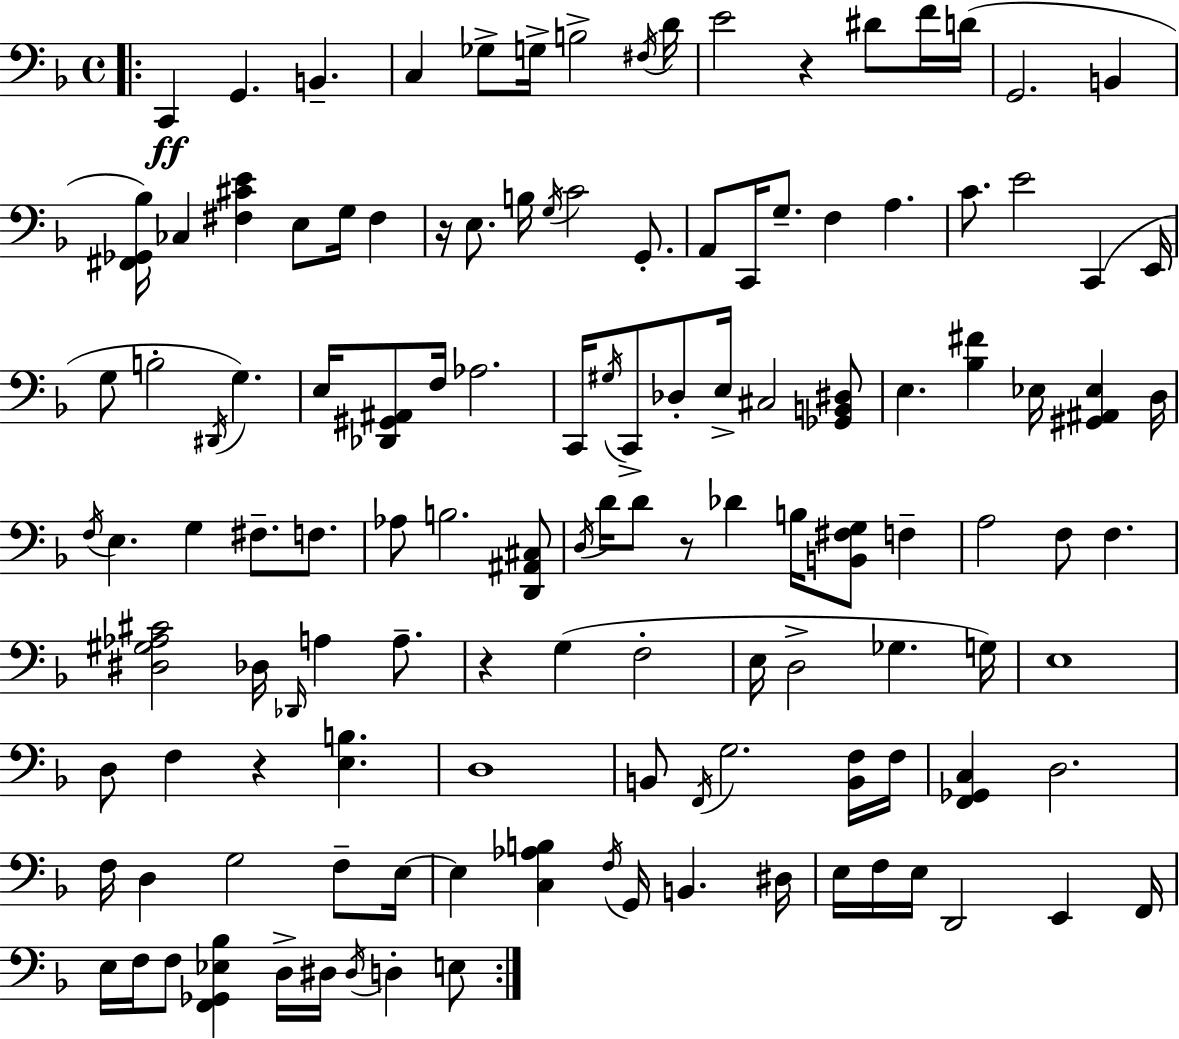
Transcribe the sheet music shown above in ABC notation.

X:1
T:
M:C
L:1/8
K:F clef=bass
|: !ff!C,,2 G,,3 !tenuto!=B,,3 | C,2 !accent!_G, !accent!=G,/2 !accent!=B,4 {/^F,/2} D/2 | E4 z2 ^D F/2 (=D/2 | G,,6 =B,,2 |
[^F,,_G,,B,]/2) _C,2 [^F,^CE]2 E, =G,/2 ^F,2 | z/2 E,3/2 =B,/2 {/G,/2} C4 .G,,3/2 | A,, C,,/2 !tenuto!G,3/2 F,2 A,3 | C3/2 E4 (C,,2 E,,/2 |
G, .=B,4 {/^D,,/2} G,3) | E,/2 [_D,,^G,,^A,,] F,/2 _A,6 | C,,/2 {/^G,/2} !accent!C,, ._D, !accent!E,/2 ^C,4 [_G,,=B,,^D,] | E,3 [B,^F]2 _E,/2 [^G,,^A,,_E,]2 D,/2 |
{/F,/2} E,3 G,2 !tenuto!^F,3/2 =F,3/2 | _A, =B,6 [D,,^A,,^C,] | {/D,/2} D/2 D z _D2 =B,/2 [=B,,^F,G,] !tenuto!=F,2 | A,4 F, F,3 |
[^D,^G,_A,^C]4 _D,/2 {_D,,/2} =A,2 !tenuto!=A,3/2 | z2 (G,2 .F,4 | E,/2 !accent!D,4 _G,3 =G,/2) | E,8 |
D, F,2 z2 [E,=B,]3 | D,8 | =B,, {/F,,/2} G,6 [=B,,F,]/2 F,/2 | [F,,_G,,C,]2 D,6 |
F,/2 D,2 G,4 !tenuto!F, E,/2- | E,2 [C,_A,=B,]2 {/F,/2} G,,/2 =B,,3 ^D,/2 | E,/2 F,/2 E,/2 D,,4 E,,2 F,,/2 | E,/2 F,/2 F, [F,,_G,,_E,B,]2 !accent!D,/2 ^D,/2 {/^D,/2} .=D,2 =E, :|